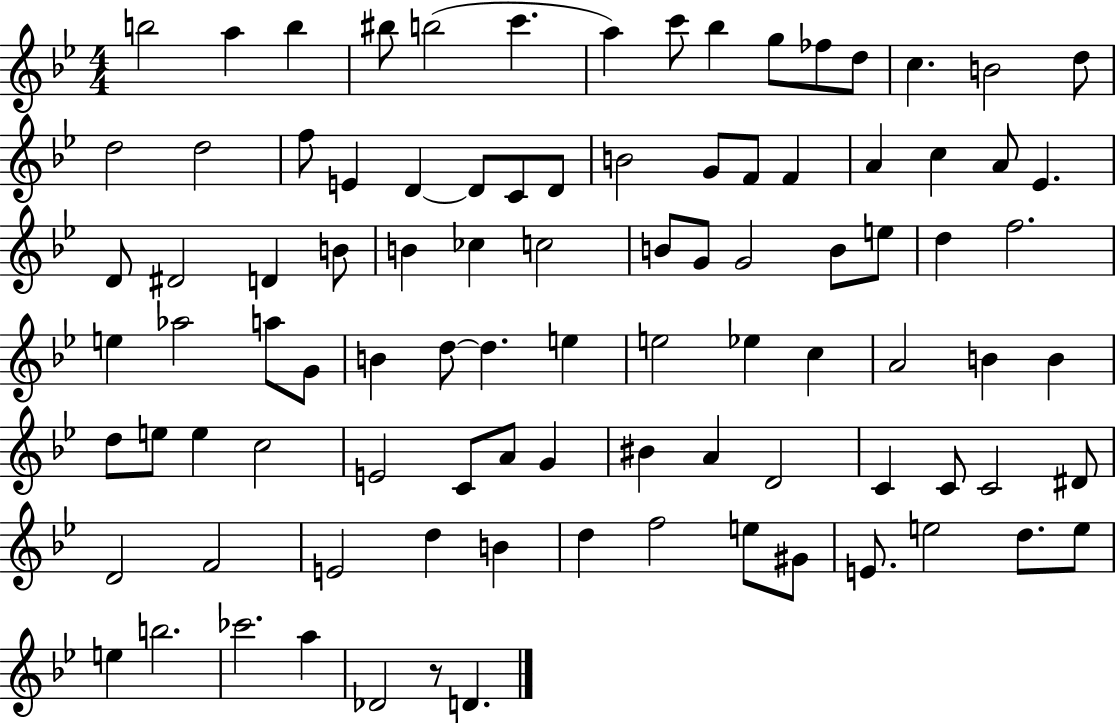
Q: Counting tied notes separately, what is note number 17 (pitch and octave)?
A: D5